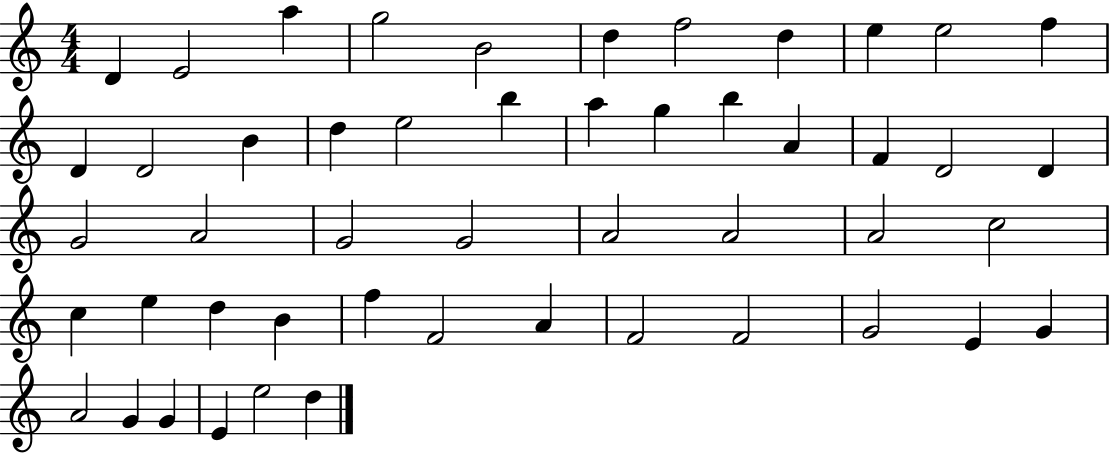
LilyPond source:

{
  \clef treble
  \numericTimeSignature
  \time 4/4
  \key c \major
  d'4 e'2 a''4 | g''2 b'2 | d''4 f''2 d''4 | e''4 e''2 f''4 | \break d'4 d'2 b'4 | d''4 e''2 b''4 | a''4 g''4 b''4 a'4 | f'4 d'2 d'4 | \break g'2 a'2 | g'2 g'2 | a'2 a'2 | a'2 c''2 | \break c''4 e''4 d''4 b'4 | f''4 f'2 a'4 | f'2 f'2 | g'2 e'4 g'4 | \break a'2 g'4 g'4 | e'4 e''2 d''4 | \bar "|."
}